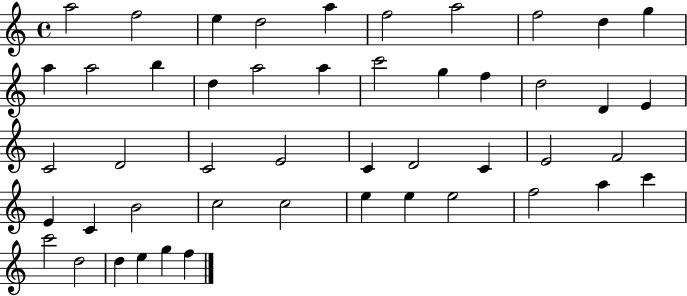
{
  \clef treble
  \time 4/4
  \defaultTimeSignature
  \key c \major
  a''2 f''2 | e''4 d''2 a''4 | f''2 a''2 | f''2 d''4 g''4 | \break a''4 a''2 b''4 | d''4 a''2 a''4 | c'''2 g''4 f''4 | d''2 d'4 e'4 | \break c'2 d'2 | c'2 e'2 | c'4 d'2 c'4 | e'2 f'2 | \break e'4 c'4 b'2 | c''2 c''2 | e''4 e''4 e''2 | f''2 a''4 c'''4 | \break c'''2 d''2 | d''4 e''4 g''4 f''4 | \bar "|."
}